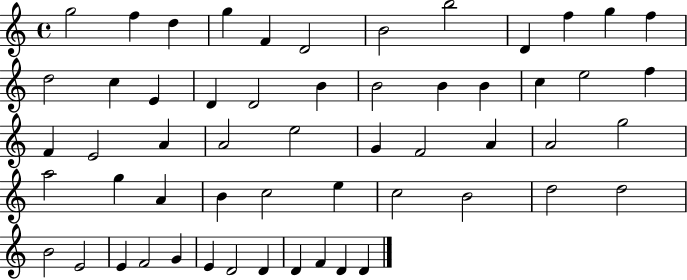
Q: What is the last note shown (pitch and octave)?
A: D4